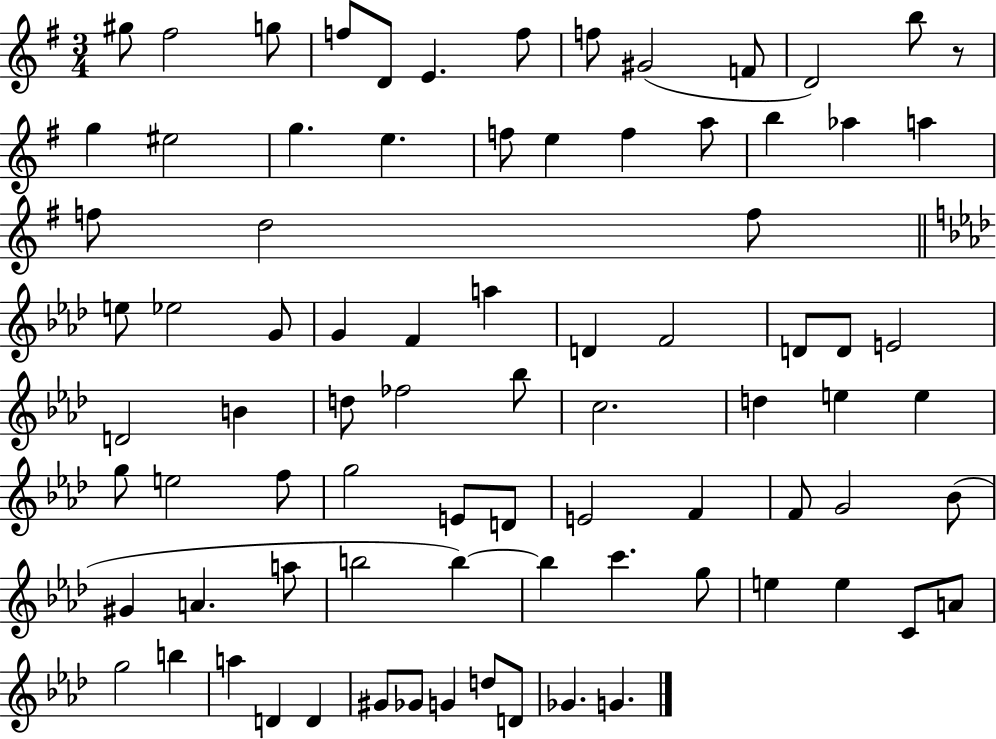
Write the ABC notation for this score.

X:1
T:
M:3/4
L:1/8
K:G
^g f4 =g | =f D E3 =f | =f (^G4 =F | D4) b z |
g2 ^e4 | g3 e3 | =f e2 =f2 a | b2 _a2 =a2 |
=f d4 =f ||
K:Ab
=e _e4 G | G2 F2 =a2 | =D2 F4 | =D =D =E4 |
=D4 =B2 | =d _f4 b | c6 | =d2 =e2 =e2 |
g =e4 f | g4 =E =D | =E4 F2 | F G4 (B |
^G2 =A3 =a | =b4 =b2-) | =b2 c'3 g | =e2 =e2 C =A |
g4 =b2 | =a2 =D2 =D2 | ^G _G =G2 =d =D | _G3 =G3 |]